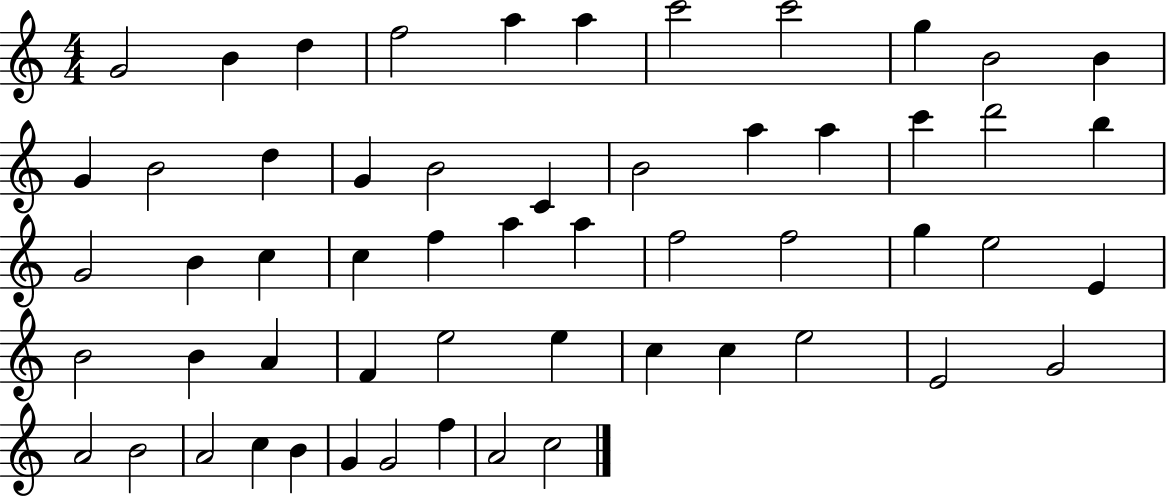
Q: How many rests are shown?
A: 0